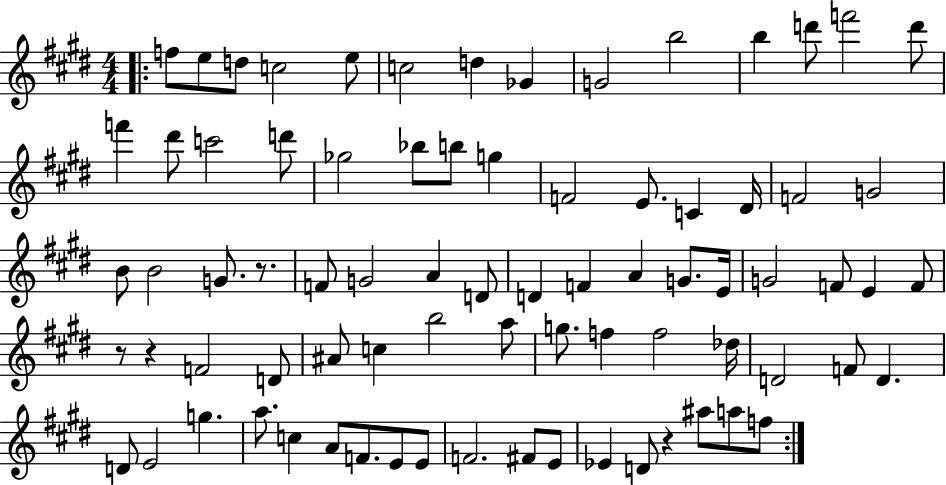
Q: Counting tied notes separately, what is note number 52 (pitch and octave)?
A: F5